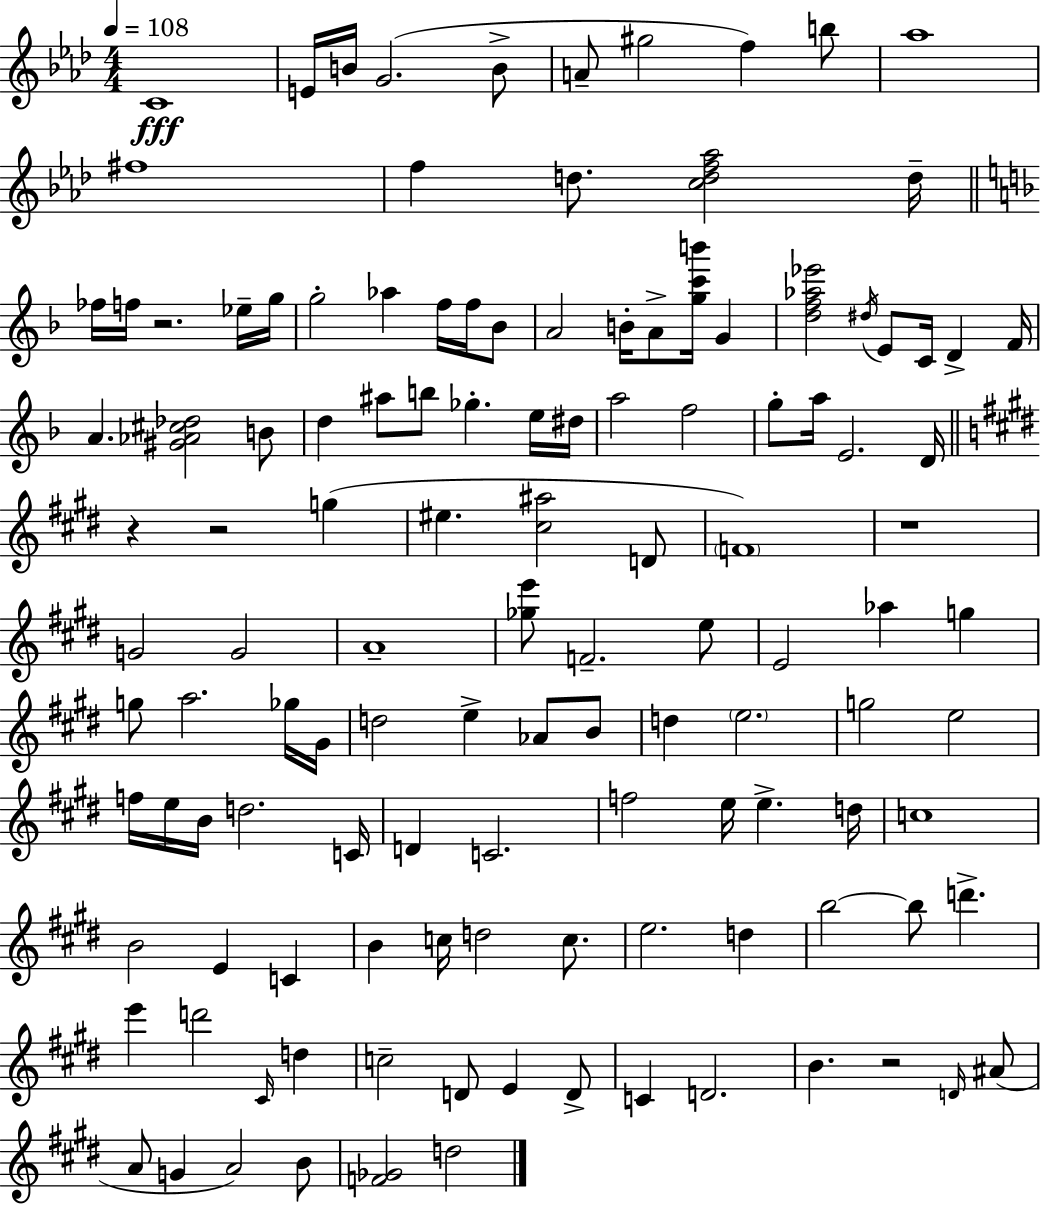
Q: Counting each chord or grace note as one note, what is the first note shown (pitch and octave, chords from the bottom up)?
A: C4